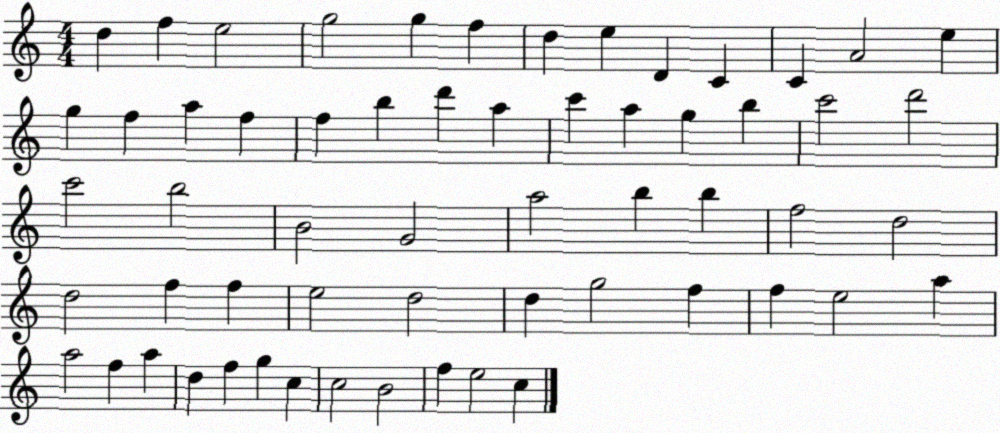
X:1
T:
M:4/4
L:1/8
K:C
d2 f2 e4 | g4 g2 f2 | d2 e2 D2 C2 | C2 A4 e2 |
g2 f2 a2 f2 | f2 b2 d'2 a2 | c'2 a2 g2 b2 | c'4 d'4 |
c'4 b4 | B4 G4 | a4 b2 b2 | f4 d4 |
d4 f2 f2 | e4 d4 | d2 g4 f2 | f2 e4 a2 |
a4 f2 a2 | d2 f2 g2 c2 | c4 B4 | f2 e4 c2 |]